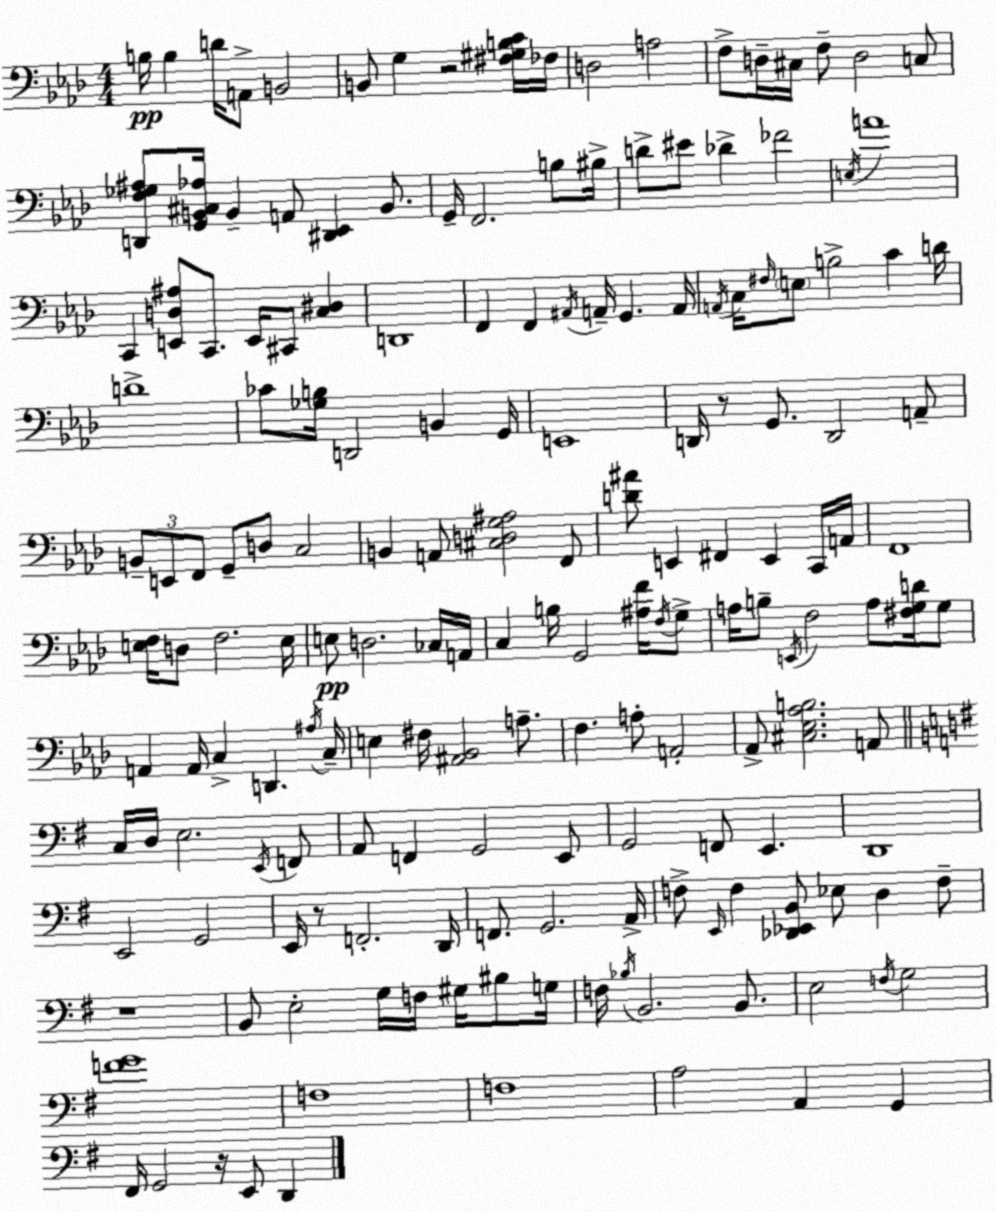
X:1
T:
M:4/4
L:1/8
K:Fm clef=bass
!pp!=B,/2 =B,2 =D/2 !accent!=A,, =B,,4 | =B,, G,2 z4 [^F,^G,=B,C]/2 _F,/2 | =D,4 =A,4 | !accent!F, !tenuto!=D,/2 ^C,/2 !tenuto!F, =D,4 =C, |
[=D,,F,_G,^A,] [=G,,=B,,^C,_A,]/2 !tenuto!=B,,2 =A,, [^D,,E,,]2 =B,,3/2 | !tenuto!G,,/2 F,,6 =B, !accent!^B,/2 | !accent!=D ^E !accent!_D2 _F4 | {/=E,/2} =A8 |
C,,2 [=E,,=D,^A,] C,,3/2 =E,,/2 ^C,, [=C,^D,]2 | =D,,8 | F,,2 F,,2 {/^A,,/2} !tenuto!=A,,/2 G,,3 =A,,/2 | {/=A,,/2} C,/2 {^F,/2} =E, !accent!=B,4 C2 =D/2 |
!accent!=D8 | _C [_G,=B,]/2 =D,,4 =B,,2 =G,,/2 | =E,,8 | =D,,/2 z G,,3/2 =D,,4 !tenuto!=A,, |
(3!tenuto!=B,, =E,, F,, !tenuto!G,, =D, C,4 | =B,,2 =A,, [^C,=D,G,^A,]4 F,, | [=D^A] =E,,2 ^F,,2 =E,,2 C,,/2 =A,,/2 | F,,8 |
[=E,F,]/2 =D, F,6 =E,/2 | !pp!=E, =D,6 _C,/2 =A,,/2 | C,2 =B,/2 G,,4 [^A,F]/2 {/F,/2} !accent!G, | =A,/2 !tenuto!=B, {/=E,,/2} F,4 =A, [^F,G,=D]/2 G, |
=A,,2 =A,,/2 !accent!C,2 =D,,3 {/^A,/2} !tenuto!C,/2 | =E,2 ^F,/2 [^A,,B,,]4 !tenuto!=A,3/2 | F,3 .=A, .=A,,4 | !accent!A,, [^C,E,A,=B,]6 =A,, ||
K:Em clef=bass
C,/2 D,/2 E,6 {/E,,/2} =F,, | A,, =F,,2 G,,4 E,, | G,,4 =F,, E,,3 | D,,8 |
E,,4 G,,4 | E,,/2 z .=F,,6 D,,/2 | =F,,3/2 G,,6 !accent!A,,/2 | !accent!=F, {E,,/2} =F,2 [_D,,_E,,B,,] _E, =D,2 !tenuto!=F, |
z8 | B,, .E,4 G,/2 =F,/2 ^G,/2 ^B, =G,/2 | =F,/2 {/_B,/2} =B,,6 =B,,3/2 | E,4 {/=F,/2} G,4 |
[=FG]8 | =F,8 | =F,8 | A,4 A,,2 G,,2 |
F,,/2 G,,4 z/2 E,, D,,2 |]